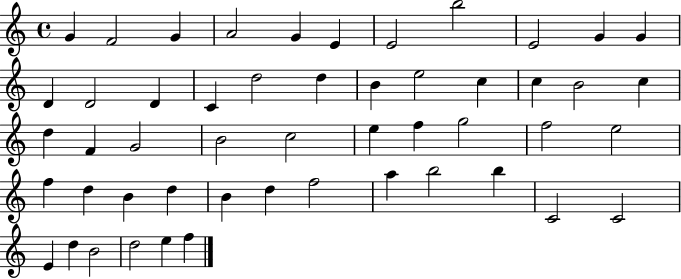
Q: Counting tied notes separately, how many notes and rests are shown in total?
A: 51